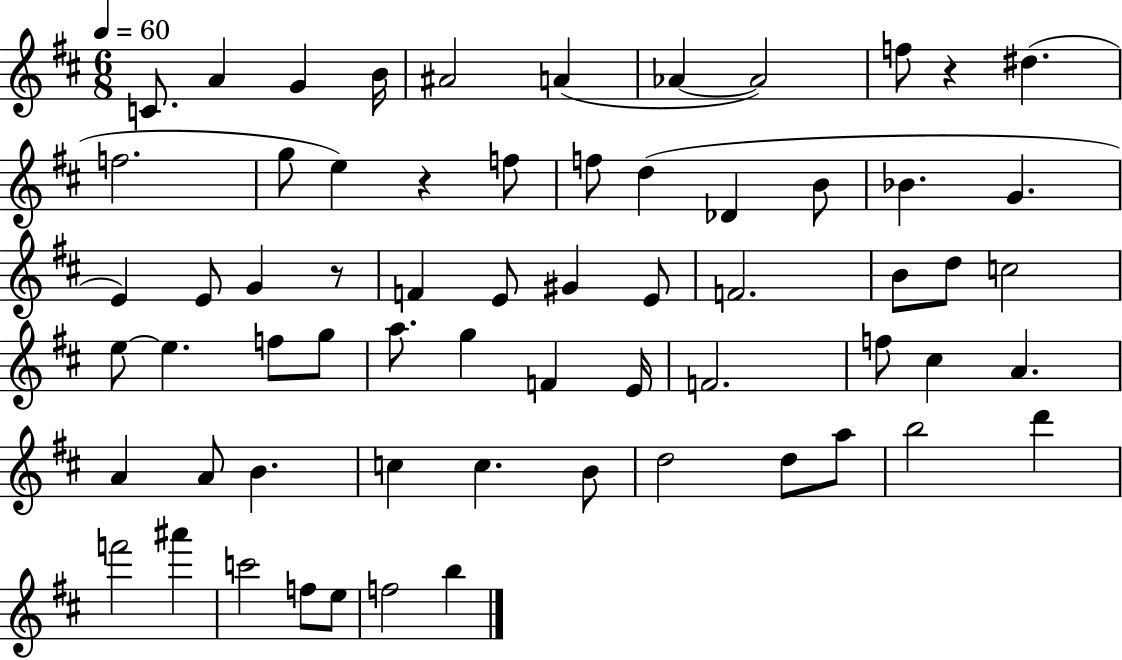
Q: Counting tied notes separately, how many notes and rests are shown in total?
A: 64